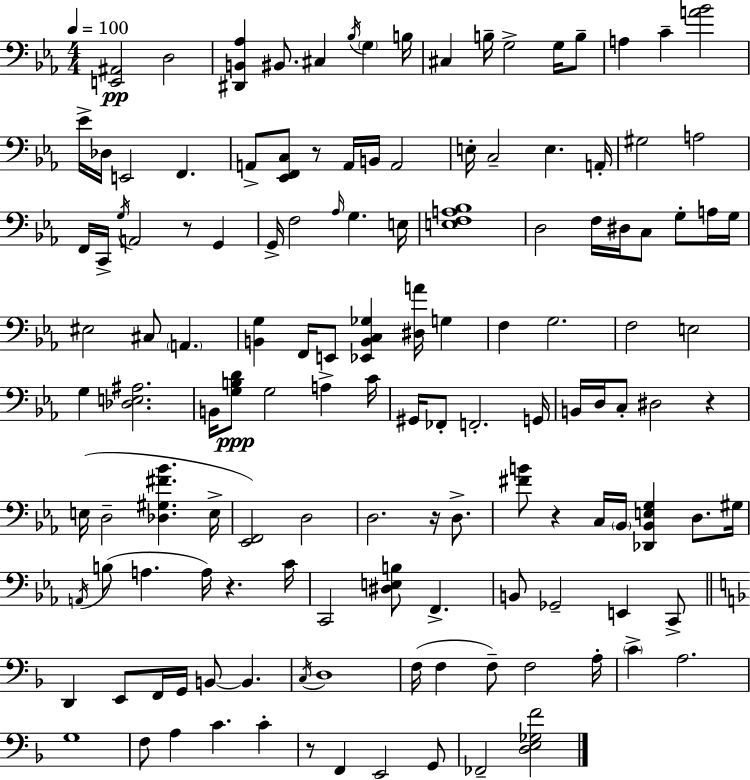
[E2,A#2]/h D3/h [D#2,B2,Ab3]/q B#2/e. C#3/q {Bb3/s} G3/q B3/s C#3/q B3/s G3/h G3/s B3/e A3/q C4/q [A4,Bb4]/h Eb4/s Db3/s E2/h F2/q. A2/e [Eb2,F2,C3]/e R/e A2/s B2/s A2/h E3/s C3/h E3/q. A2/s G#3/h A3/h F2/s C2/s {G3/s} A2/h R/e G2/q G2/s F3/h {Ab3/s} G3/q. E3/s [E3,F3,A3,Bb3]/w D3/h F3/s D#3/s C3/e G3/e A3/s G3/s E#3/h C#3/e A2/q. [B2,G3]/q F2/s E2/e [Eb2,B2,C3,Gb3]/q [D#3,A4]/s G3/q F3/q G3/h. F3/h E3/h G3/q [Db3,E3,A#3]/h. B2/s [G3,B3,D4]/e G3/h A3/q C4/s G#2/s Fb2/e F2/h. G2/s B2/s D3/s C3/e D#3/h R/q E3/s D3/h [Db3,G#3,F#4,Bb4]/q. E3/s [Eb2,F2]/h D3/h D3/h. R/s D3/e. [F#4,B4]/e R/q C3/s Bb2/s [Db2,Bb2,E3,G3]/q D3/e. G#3/s {A2/s} B3/e A3/q. A3/s R/q. C4/s C2/h [D#3,E3,B3]/e F2/q. B2/e Gb2/h E2/q C2/e D2/q E2/e F2/s G2/s B2/e B2/q. {C3/s} D3/w F3/s F3/q F3/e F3/h A3/s C4/q A3/h. G3/w F3/e A3/q C4/q. C4/q R/e F2/q E2/h G2/e Fb2/h [D3,E3,Gb3,F4]/h